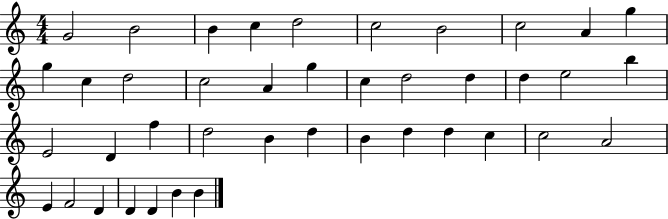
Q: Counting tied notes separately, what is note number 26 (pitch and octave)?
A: D5